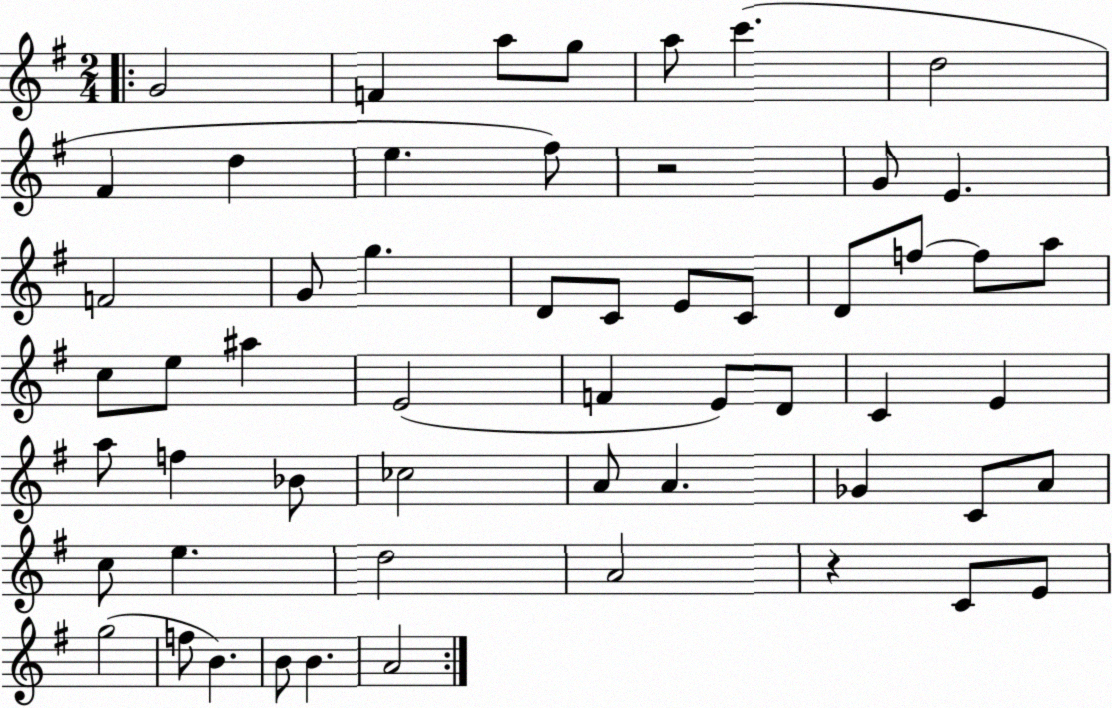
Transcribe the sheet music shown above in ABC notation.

X:1
T:
M:2/4
L:1/8
K:G
|: G4 | =F2 a g | a (c'3 | d4 |
F2 d2 | e3 f) | z4 | G E3 |
=F4 | G g3 | D C E C | D =f- =f a |
c e ^a2 | (E4 | =F2 E) D | C2 E2 |
a =f2 _B | _c4 | A A3 | _G2 C A |
c e3 | d4 | A4 | z2 C E |
(g4 | =f B3) | B B3 | A4 :|